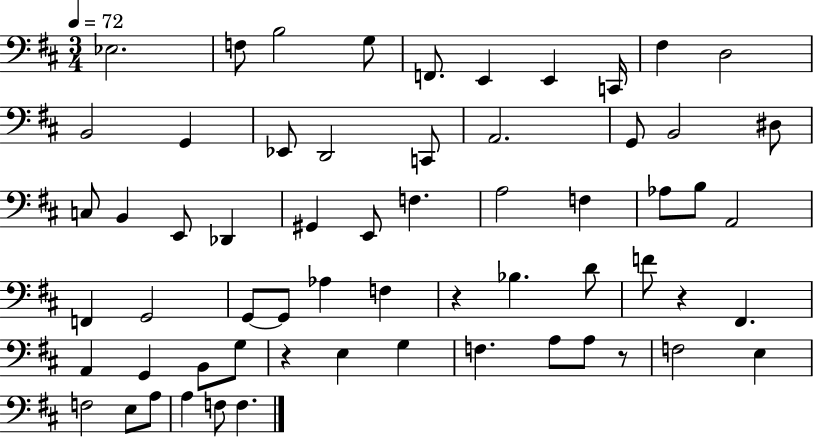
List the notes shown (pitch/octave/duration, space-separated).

Eb3/h. F3/e B3/h G3/e F2/e. E2/q E2/q C2/s F#3/q D3/h B2/h G2/q Eb2/e D2/h C2/e A2/h. G2/e B2/h D#3/e C3/e B2/q E2/e Db2/q G#2/q E2/e F3/q. A3/h F3/q Ab3/e B3/e A2/h F2/q G2/h G2/e G2/e Ab3/q F3/q R/q Bb3/q. D4/e F4/e R/q F#2/q. A2/q G2/q B2/e G3/e R/q E3/q G3/q F3/q. A3/e A3/e R/e F3/h E3/q F3/h E3/e A3/e A3/q F3/e F3/q.